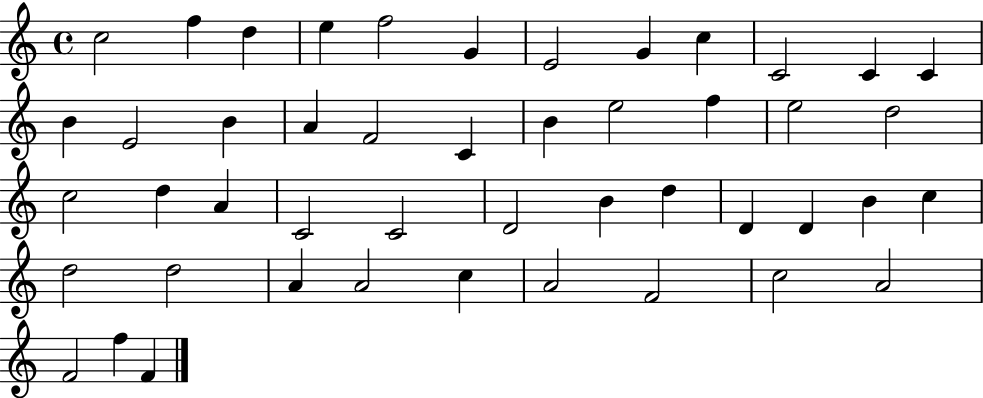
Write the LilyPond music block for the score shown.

{
  \clef treble
  \time 4/4
  \defaultTimeSignature
  \key c \major
  c''2 f''4 d''4 | e''4 f''2 g'4 | e'2 g'4 c''4 | c'2 c'4 c'4 | \break b'4 e'2 b'4 | a'4 f'2 c'4 | b'4 e''2 f''4 | e''2 d''2 | \break c''2 d''4 a'4 | c'2 c'2 | d'2 b'4 d''4 | d'4 d'4 b'4 c''4 | \break d''2 d''2 | a'4 a'2 c''4 | a'2 f'2 | c''2 a'2 | \break f'2 f''4 f'4 | \bar "|."
}